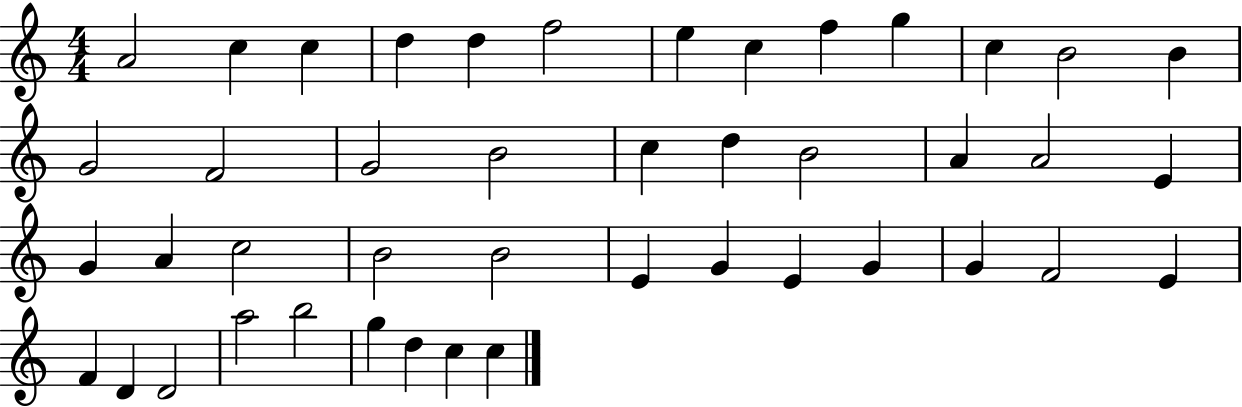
{
  \clef treble
  \numericTimeSignature
  \time 4/4
  \key c \major
  a'2 c''4 c''4 | d''4 d''4 f''2 | e''4 c''4 f''4 g''4 | c''4 b'2 b'4 | \break g'2 f'2 | g'2 b'2 | c''4 d''4 b'2 | a'4 a'2 e'4 | \break g'4 a'4 c''2 | b'2 b'2 | e'4 g'4 e'4 g'4 | g'4 f'2 e'4 | \break f'4 d'4 d'2 | a''2 b''2 | g''4 d''4 c''4 c''4 | \bar "|."
}